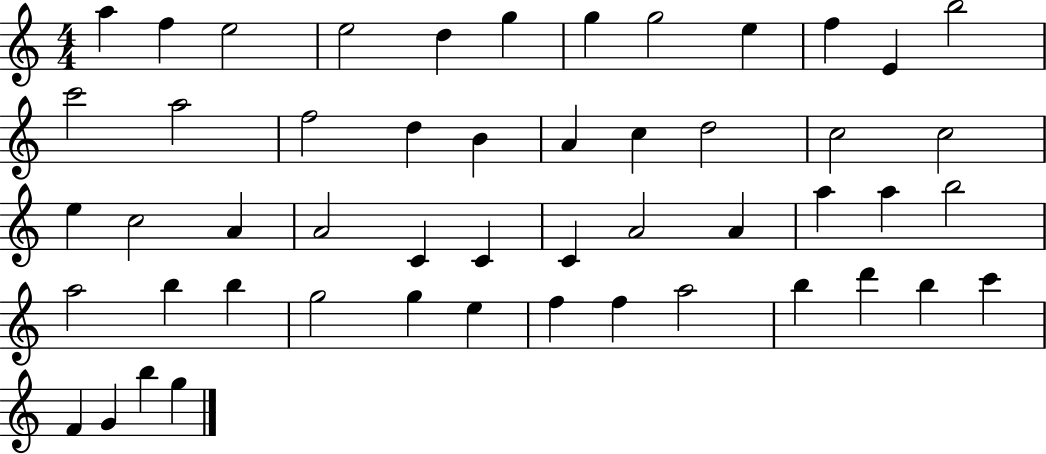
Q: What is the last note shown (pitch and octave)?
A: G5